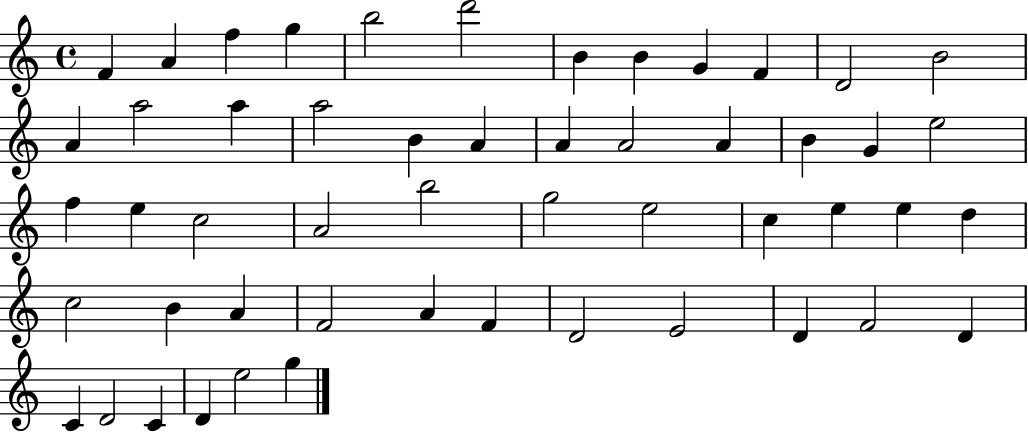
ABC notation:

X:1
T:
M:C
L:1/8
K:C
F2 A2 f2 g2 | b4 d'4 | B2 B2 G2 F2 | D4 B4 |
A2 a4 a2 | a4 B2 A2 | A2 A4 A2 | B2 G2 e4 |
f2 e2 c4 | A4 b4 | g4 e4 | c2 e2 e2 d2 |
c4 B2 A2 | F4 A2 F2 | D4 E4 | D2 F4 D2 |
C2 D4 C2 | D2 e4 g2 |]